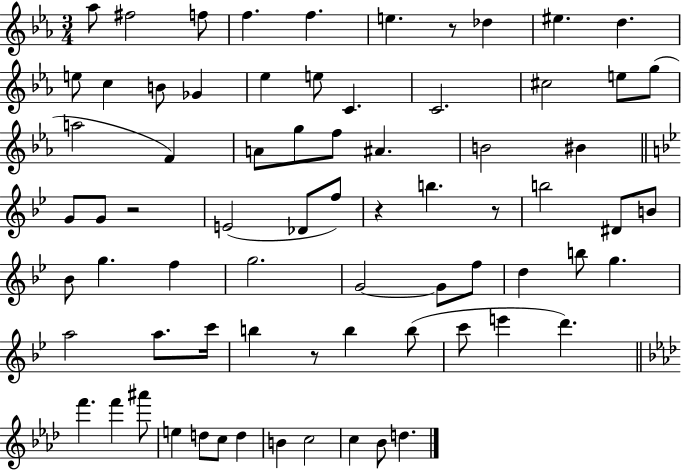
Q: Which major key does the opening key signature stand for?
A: Eb major